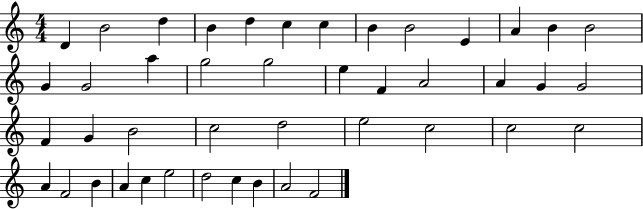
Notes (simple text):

D4/q B4/h D5/q B4/q D5/q C5/q C5/q B4/q B4/h E4/q A4/q B4/q B4/h G4/q G4/h A5/q G5/h G5/h E5/q F4/q A4/h A4/q G4/q G4/h F4/q G4/q B4/h C5/h D5/h E5/h C5/h C5/h C5/h A4/q F4/h B4/q A4/q C5/q E5/h D5/h C5/q B4/q A4/h F4/h